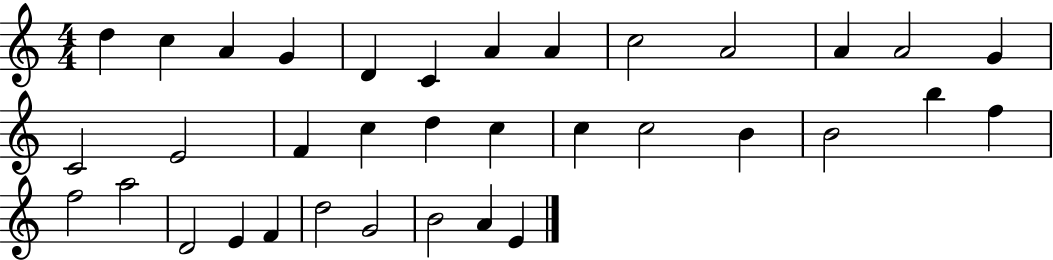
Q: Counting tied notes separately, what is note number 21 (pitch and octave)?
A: C5